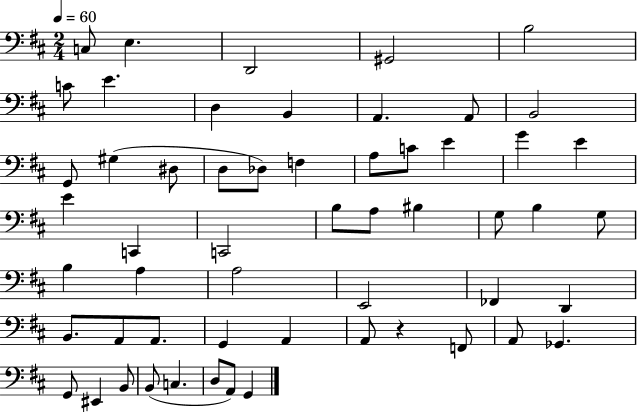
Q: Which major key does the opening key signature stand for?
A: D major